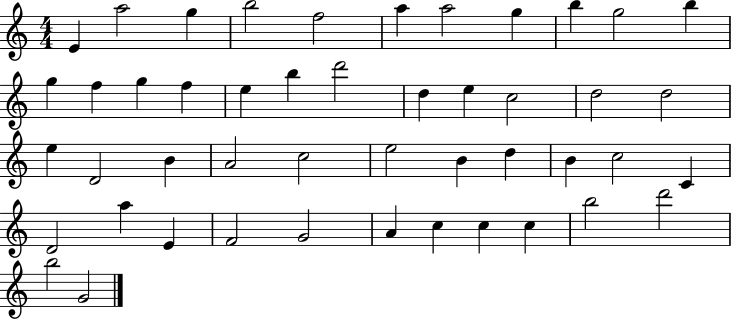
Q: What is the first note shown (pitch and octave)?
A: E4